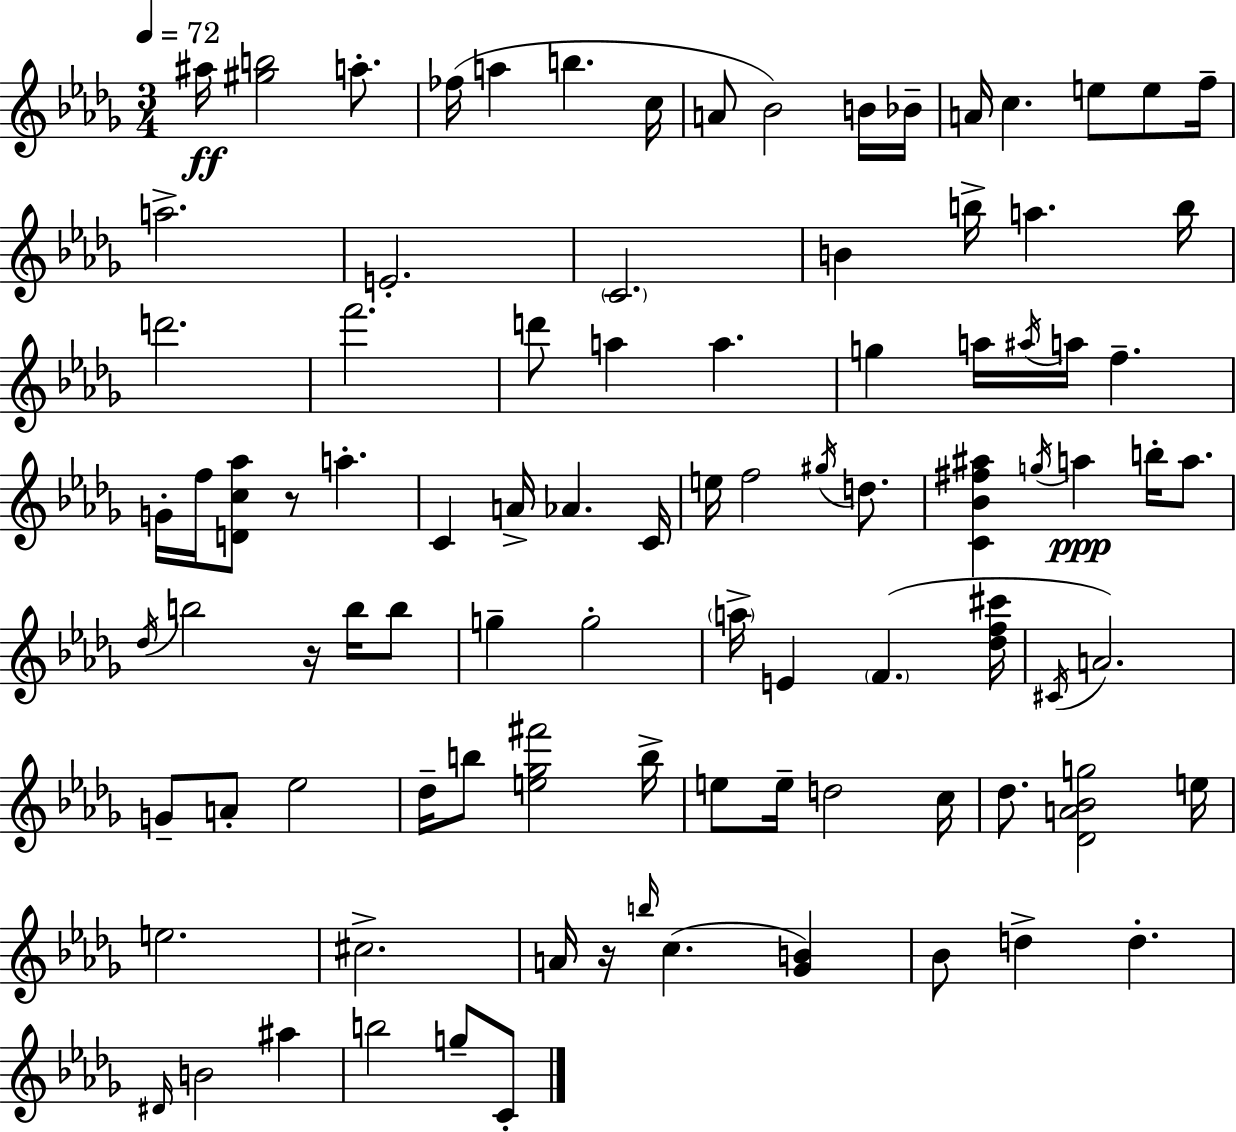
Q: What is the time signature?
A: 3/4